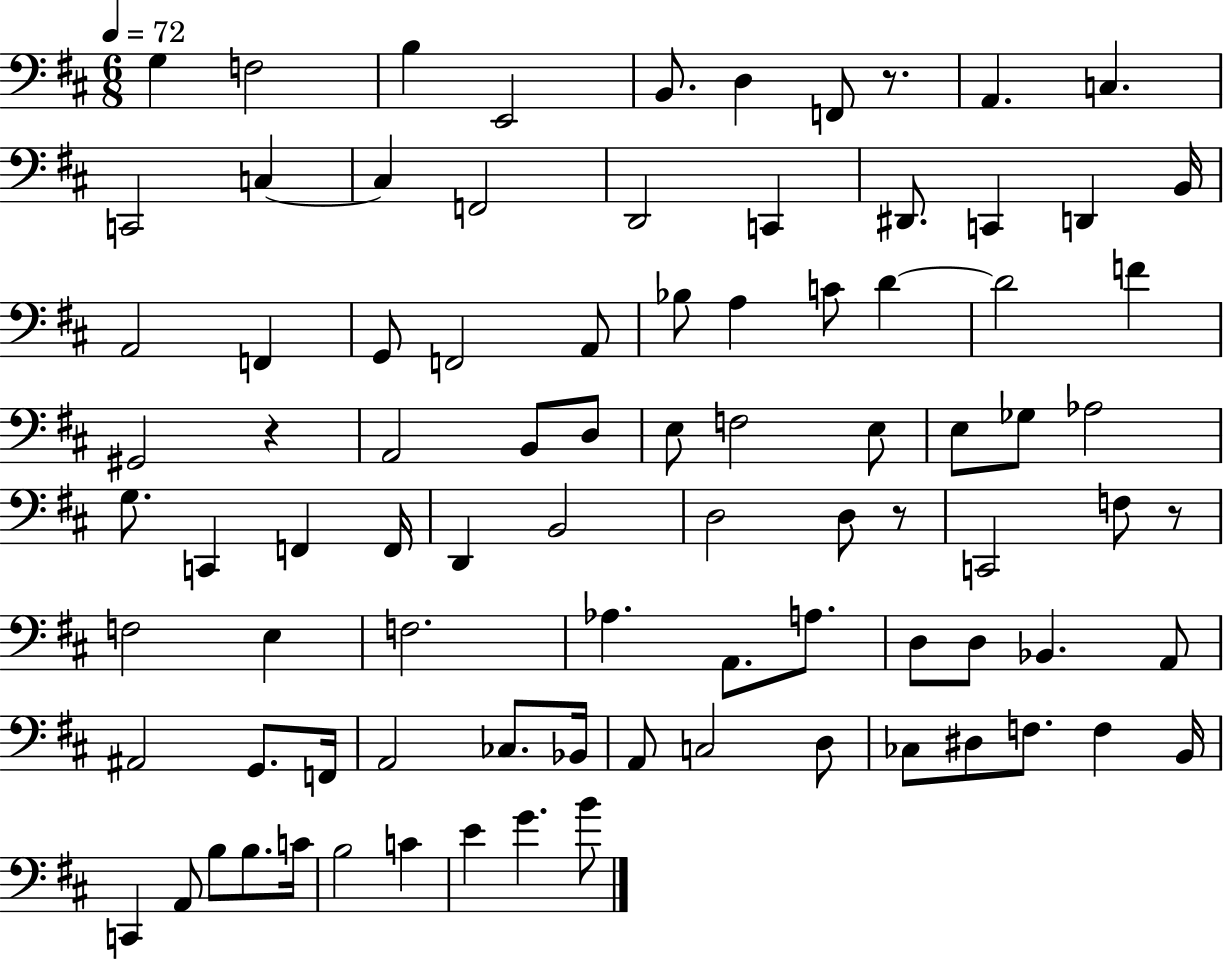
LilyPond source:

{
  \clef bass
  \numericTimeSignature
  \time 6/8
  \key d \major
  \tempo 4 = 72
  g4 f2 | b4 e,2 | b,8. d4 f,8 r8. | a,4. c4. | \break c,2 c4~ | c4 f,2 | d,2 c,4 | dis,8. c,4 d,4 b,16 | \break a,2 f,4 | g,8 f,2 a,8 | bes8 a4 c'8 d'4~ | d'2 f'4 | \break gis,2 r4 | a,2 b,8 d8 | e8 f2 e8 | e8 ges8 aes2 | \break g8. c,4 f,4 f,16 | d,4 b,2 | d2 d8 r8 | c,2 f8 r8 | \break f2 e4 | f2. | aes4. a,8. a8. | d8 d8 bes,4. a,8 | \break ais,2 g,8. f,16 | a,2 ces8. bes,16 | a,8 c2 d8 | ces8 dis8 f8. f4 b,16 | \break c,4 a,8 b8 b8. c'16 | b2 c'4 | e'4 g'4. b'8 | \bar "|."
}